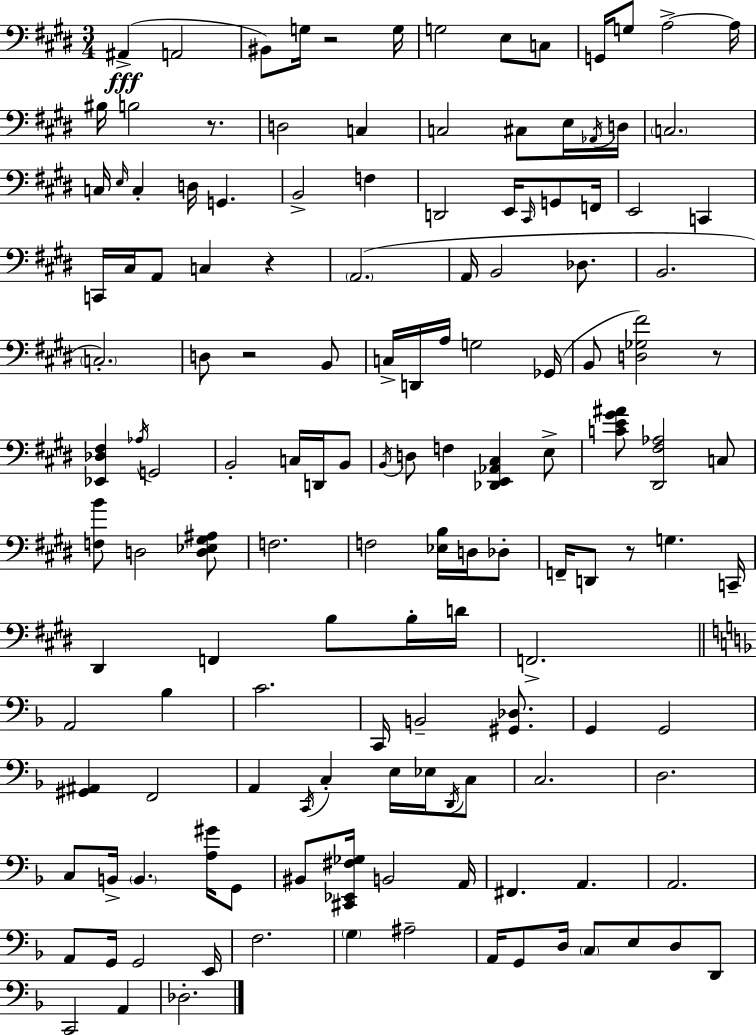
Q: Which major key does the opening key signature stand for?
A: E major